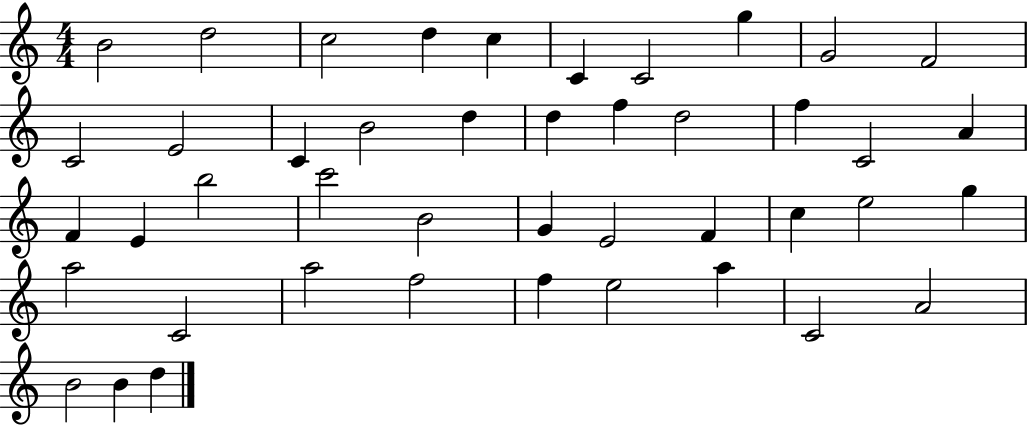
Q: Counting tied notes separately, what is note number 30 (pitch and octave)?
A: C5